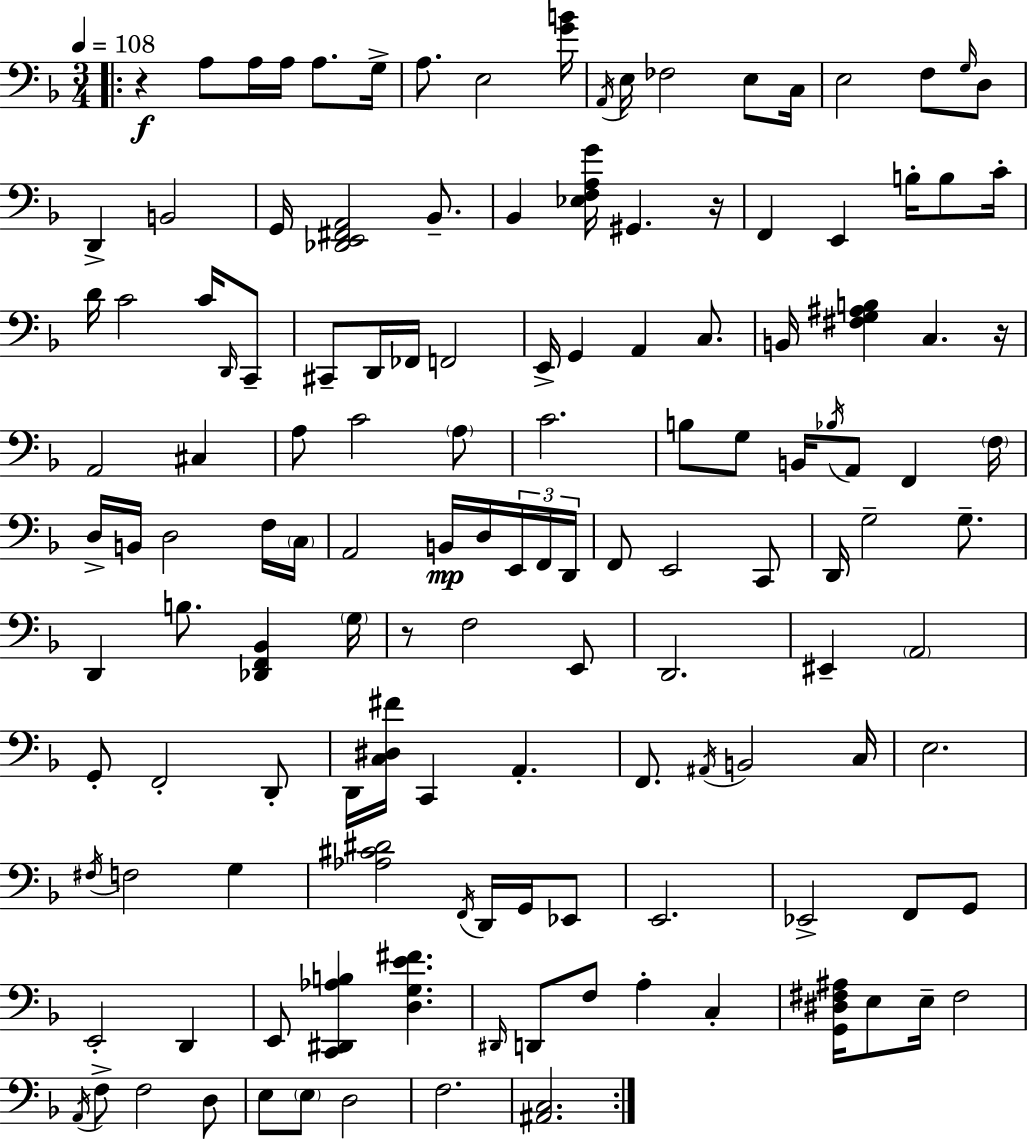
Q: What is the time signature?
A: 3/4